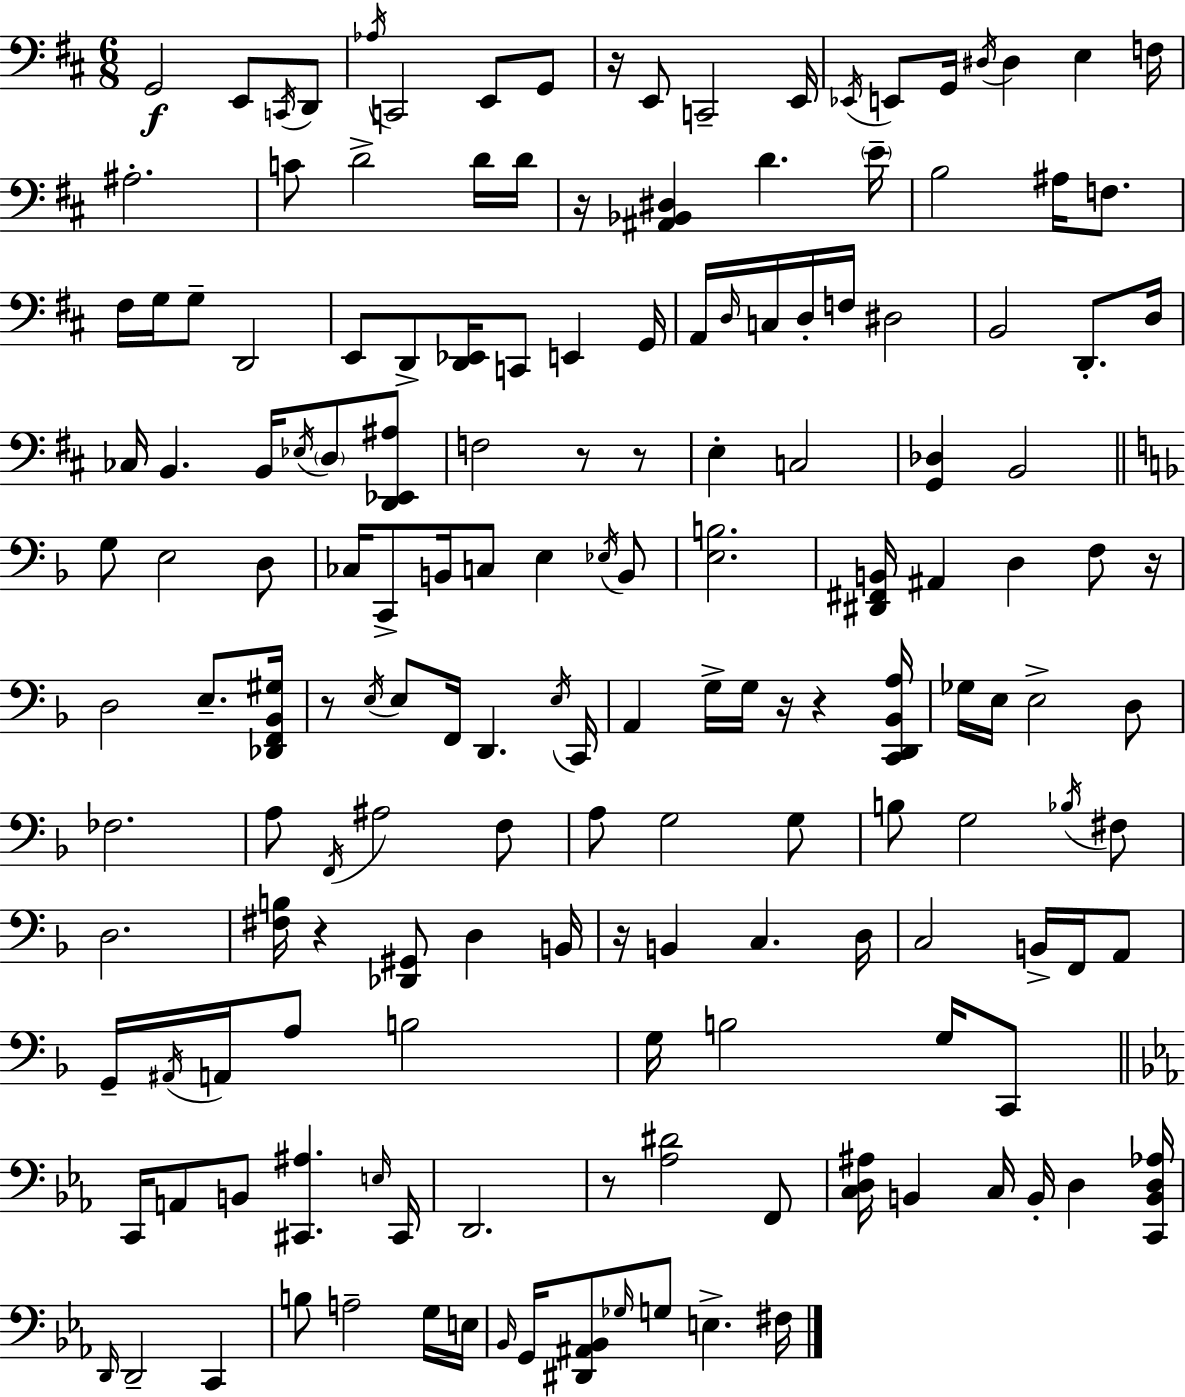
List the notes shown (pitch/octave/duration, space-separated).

G2/h E2/e {C2/s} D2/e {Ab3/s} C2/h E2/e G2/e R/s E2/e C2/h E2/s {Eb2/s} E2/e G2/s {D#3/s} D#3/q E3/q F3/s A#3/h. C4/e D4/h D4/s D4/s R/s [A#2,Bb2,D#3]/q D4/q. E4/s B3/h A#3/s F3/e. F#3/s G3/s G3/e D2/h E2/e D2/e [D2,Eb2]/s C2/e E2/q G2/s A2/s {D3/s} C3/s D3/s F3/s D#3/h B2/h D2/e. D3/s Cb3/s B2/q. B2/s {Eb3/s} D3/e [D2,Eb2,A#3]/e F3/h R/e R/e E3/q C3/h [G2,Db3]/q B2/h G3/e E3/h D3/e Cb3/s C2/e B2/s C3/e E3/q {Eb3/s} B2/e [E3,B3]/h. [D#2,F#2,B2]/s A#2/q D3/q F3/e R/s D3/h E3/e. [Db2,F2,Bb2,G#3]/s R/e {E3/s} E3/e F2/s D2/q. {E3/s} C2/s A2/q G3/s G3/s R/s R/q [C2,D2,Bb2,A3]/s Gb3/s E3/s E3/h D3/e Fb3/h. A3/e {F2/s} A#3/h F3/e A3/e G3/h G3/e B3/e G3/h {Bb3/s} F#3/e D3/h. [F#3,B3]/s R/q [Db2,G#2]/e D3/q B2/s R/s B2/q C3/q. D3/s C3/h B2/s F2/s A2/e G2/s {A#2/s} A2/s A3/e B3/h G3/s B3/h G3/s C2/e C2/s A2/e B2/e [C#2,A#3]/q. {E3/s} C#2/s D2/h. R/e [Ab3,D#4]/h F2/e [C3,D3,A#3]/s B2/q C3/s B2/s D3/q [C2,B2,D3,Ab3]/s {D2/s} D2/h C2/q B3/e A3/h G3/s E3/s {Bb2/s} G2/s [D#2,A#2,Bb2]/e {Gb3/s} G3/e E3/q. F#3/s